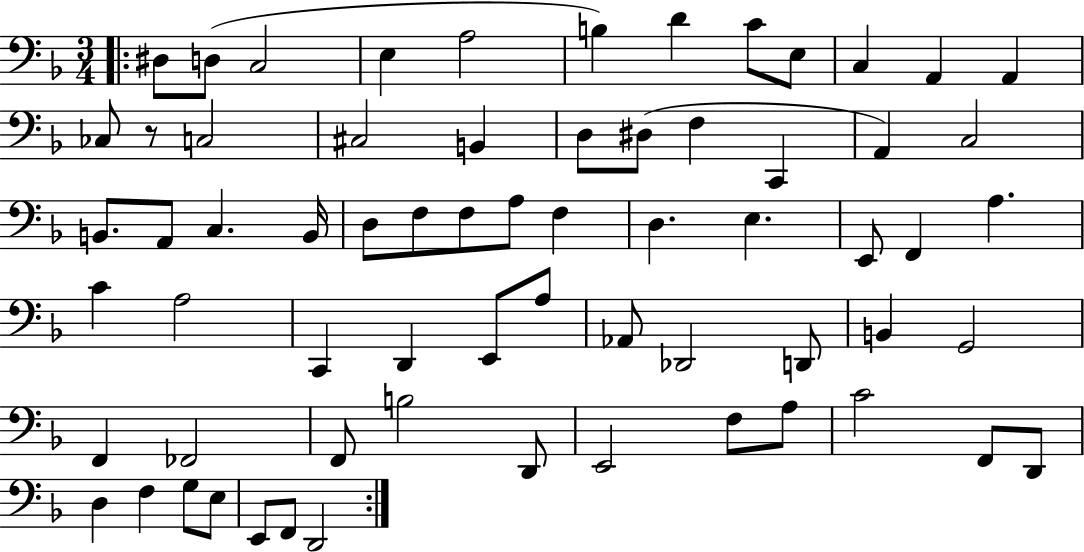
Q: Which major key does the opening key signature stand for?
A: F major